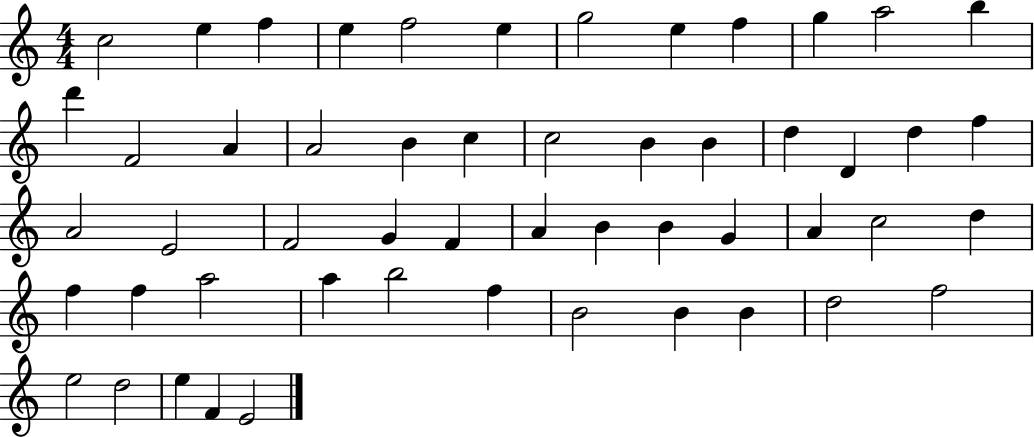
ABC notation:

X:1
T:
M:4/4
L:1/8
K:C
c4 e2 f2 | e2 f4 e2 | g4 e2 f2 | g2 a4 b2 |
d'2 F4 A2 | A4 B2 c2 | c4 B2 B2 | d2 D2 d2 f2 |
A4 E4 | F4 G2 F2 | A2 B2 B2 G2 | A2 c4 d2 |
f2 f2 a4 | a2 b4 f2 | B4 B2 B2 | d4 f4 |
e4 d4 | e2 F2 E4 |]